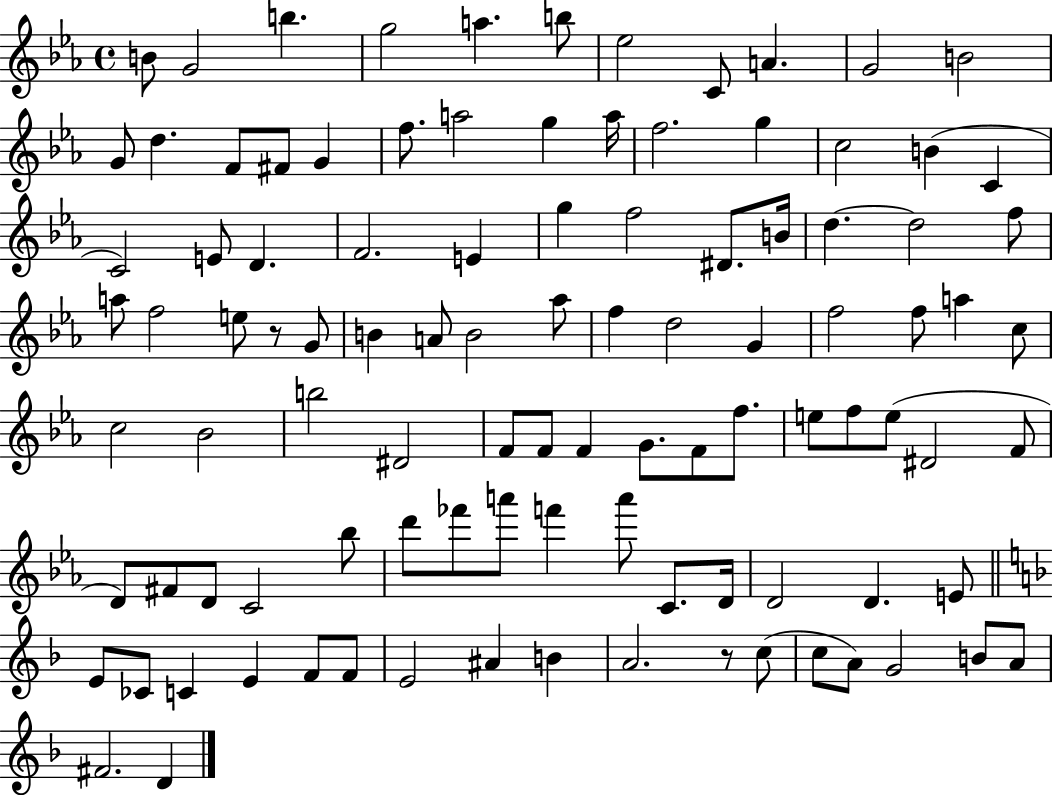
B4/e G4/h B5/q. G5/h A5/q. B5/e Eb5/h C4/e A4/q. G4/h B4/h G4/e D5/q. F4/e F#4/e G4/q F5/e. A5/h G5/q A5/s F5/h. G5/q C5/h B4/q C4/q C4/h E4/e D4/q. F4/h. E4/q G5/q F5/h D#4/e. B4/s D5/q. D5/h F5/e A5/e F5/h E5/e R/e G4/e B4/q A4/e B4/h Ab5/e F5/q D5/h G4/q F5/h F5/e A5/q C5/e C5/h Bb4/h B5/h D#4/h F4/e F4/e F4/q G4/e. F4/e F5/e. E5/e F5/e E5/e D#4/h F4/e D4/e F#4/e D4/e C4/h Bb5/e D6/e Fb6/e A6/e F6/q A6/e C4/e. D4/s D4/h D4/q. E4/e E4/e Cb4/e C4/q E4/q F4/e F4/e E4/h A#4/q B4/q A4/h. R/e C5/e C5/e A4/e G4/h B4/e A4/e F#4/h. D4/q